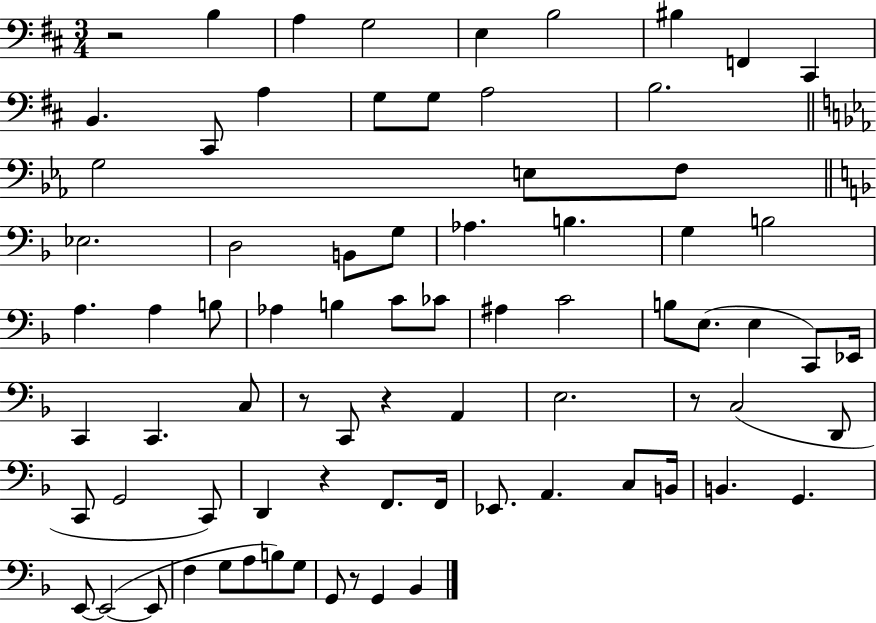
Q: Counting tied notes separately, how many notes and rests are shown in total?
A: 77